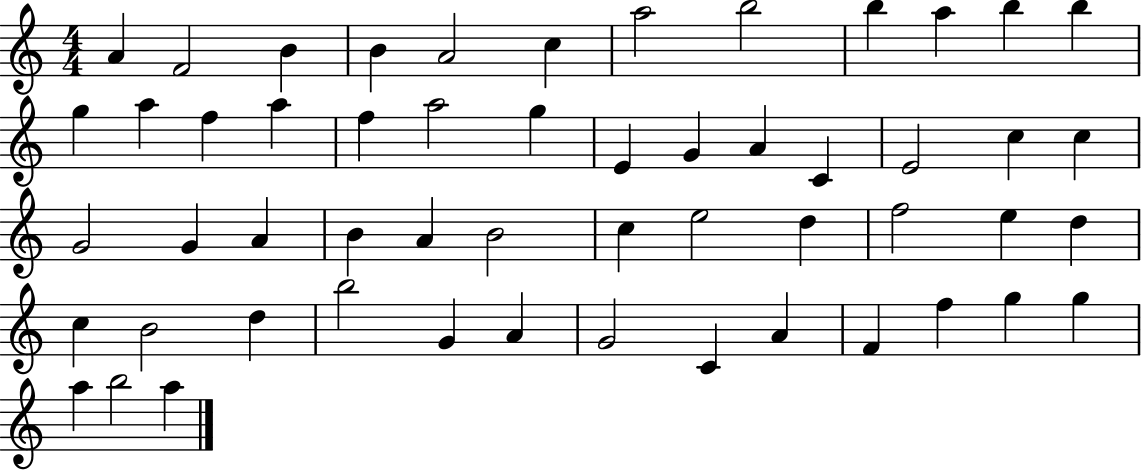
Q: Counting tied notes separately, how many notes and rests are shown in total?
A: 54